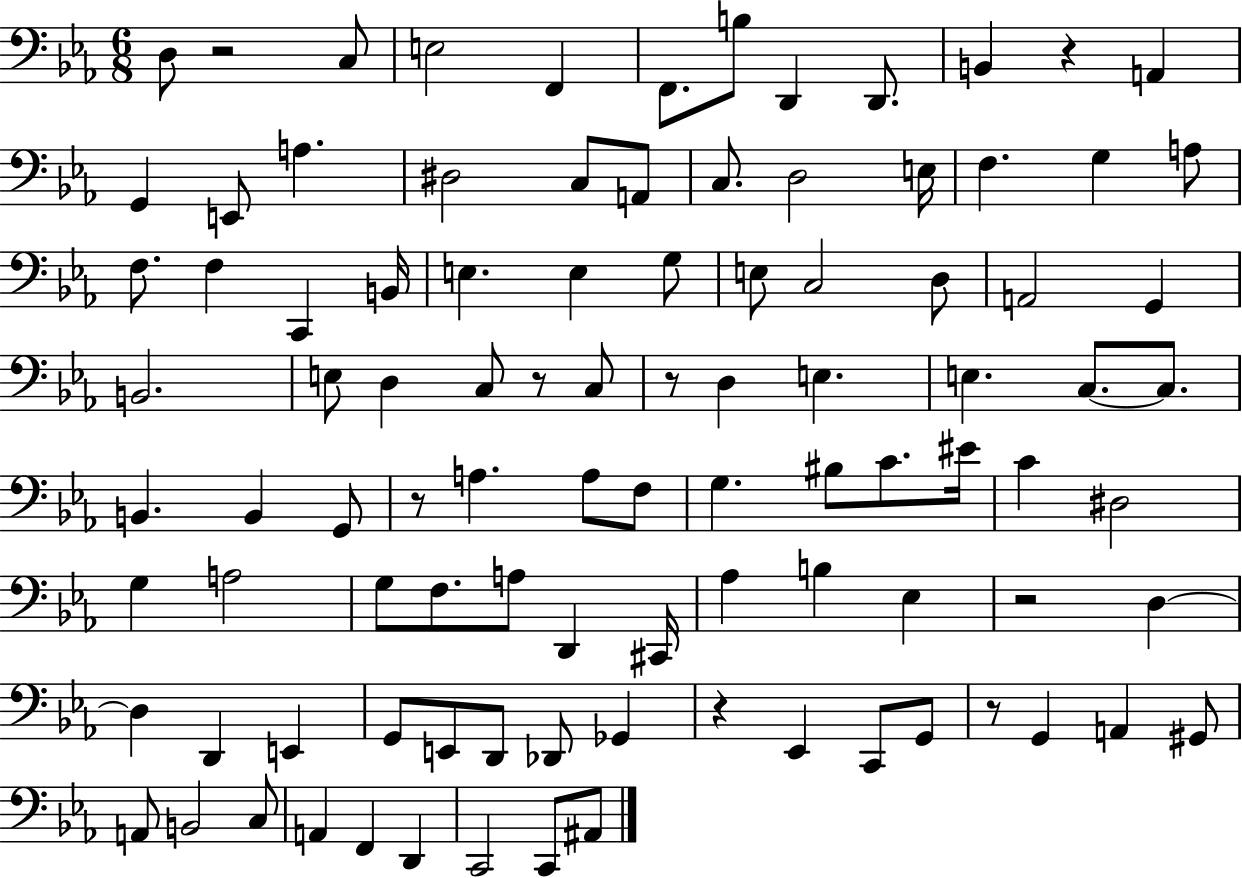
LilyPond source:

{
  \clef bass
  \numericTimeSignature
  \time 6/8
  \key ees \major
  d8 r2 c8 | e2 f,4 | f,8. b8 d,4 d,8. | b,4 r4 a,4 | \break g,4 e,8 a4. | dis2 c8 a,8 | c8. d2 e16 | f4. g4 a8 | \break f8. f4 c,4 b,16 | e4. e4 g8 | e8 c2 d8 | a,2 g,4 | \break b,2. | e8 d4 c8 r8 c8 | r8 d4 e4. | e4. c8.~ c8. | \break b,4. b,4 g,8 | r8 a4. a8 f8 | g4. bis8 c'8. eis'16 | c'4 dis2 | \break g4 a2 | g8 f8. a8 d,4 cis,16 | aes4 b4 ees4 | r2 d4~ | \break d4 d,4 e,4 | g,8 e,8 d,8 des,8 ges,4 | r4 ees,4 c,8 g,8 | r8 g,4 a,4 gis,8 | \break a,8 b,2 c8 | a,4 f,4 d,4 | c,2 c,8 ais,8 | \bar "|."
}